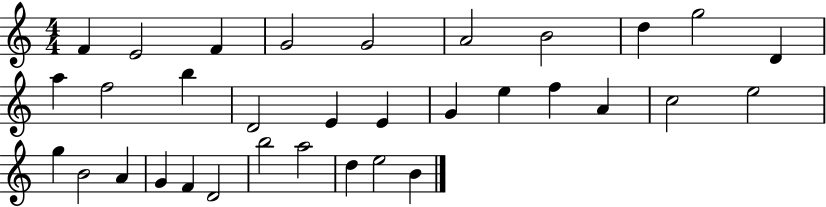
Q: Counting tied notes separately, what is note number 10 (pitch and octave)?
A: D4